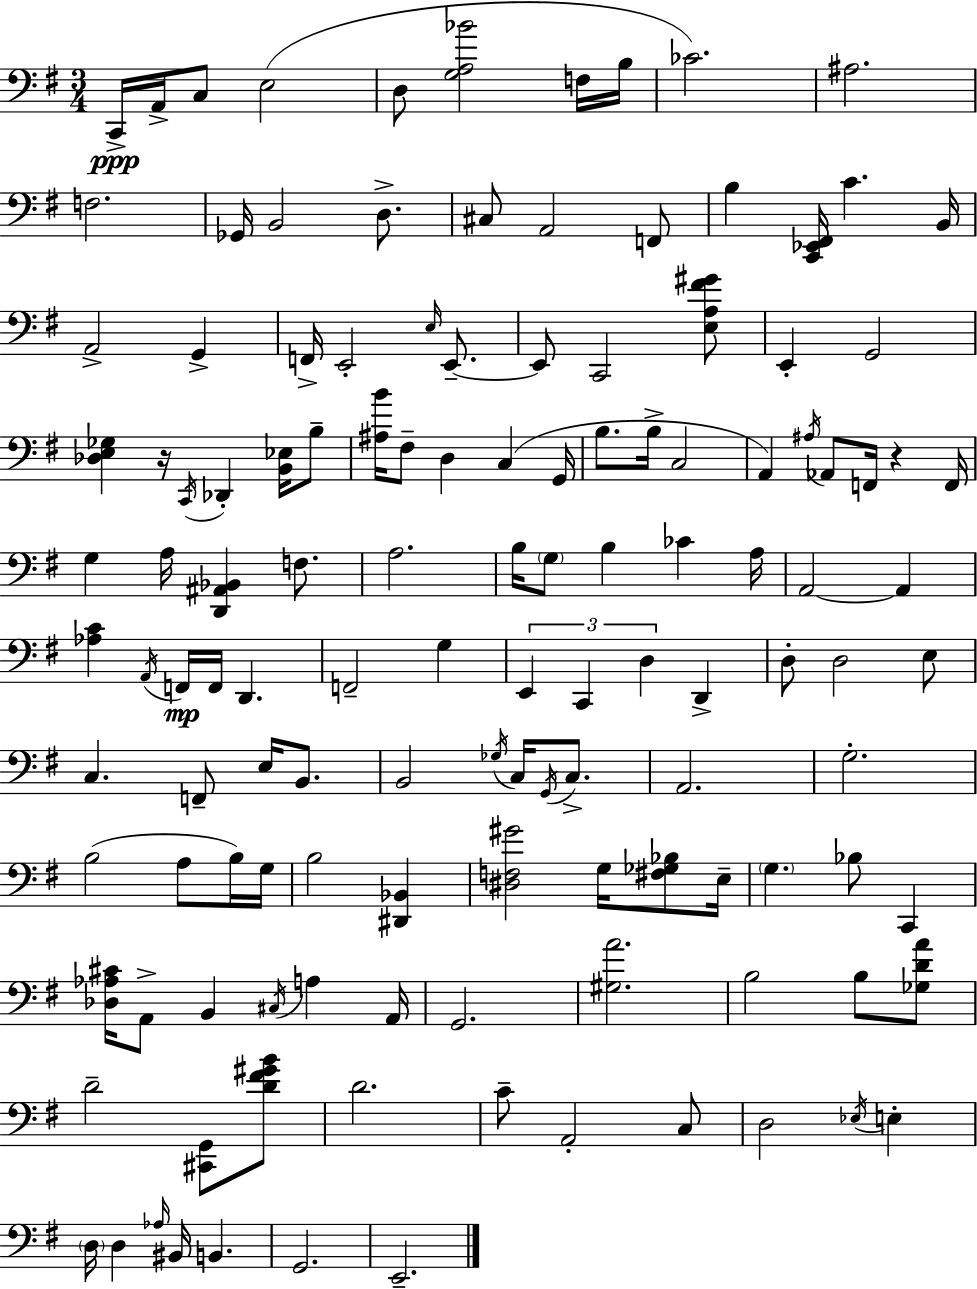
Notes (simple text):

C2/s A2/s C3/e E3/h D3/e [G3,A3,Bb4]/h F3/s B3/s Cb4/h. A#3/h. F3/h. Gb2/s B2/h D3/e. C#3/e A2/h F2/e B3/q [C2,Eb2,F#2]/s C4/q. B2/s A2/h G2/q F2/s E2/h {E3/s} E2/e. E2/e C2/h [E3,A3,F#4,G#4]/e E2/q G2/h [Db3,E3,Gb3]/q R/s {C2/s} Db2/q [B2,Eb3]/s B3/e [A#3,B4]/s F#3/e D3/q C3/q G2/s B3/e. B3/s C3/h A2/q {A#3/s} Ab2/e F2/s R/q F2/s G3/q A3/s [D2,A#2,Bb2]/q F3/e. A3/h. B3/s G3/e B3/q Cb4/q A3/s A2/h A2/q [Ab3,C4]/q {A2/s} F2/s F2/s D2/q. F2/h G3/q 3(E2/q C2/q D3/q) D2/q D3/e D3/h E3/e C3/q. F2/e E3/s B2/e. B2/h {Gb3/s} C3/s {G2/s} C3/e. A2/h. G3/h. B3/h A3/e B3/s G3/s B3/h [D#2,Bb2]/q [D#3,F3,G#4]/h G3/s [F#3,Gb3,Bb3]/e E3/s G3/q. Bb3/e C2/q [Db3,Ab3,C#4]/s A2/e B2/q {C#3/s} A3/q A2/s G2/h. [G#3,A4]/h. B3/h B3/e [Gb3,D4,A4]/e D4/h [C#2,G2]/e [D4,F#4,G#4,B4]/e D4/h. C4/e A2/h C3/e D3/h {Eb3/s} E3/q D3/s D3/q {Ab3/s} B#2/s B2/q. G2/h. E2/h.